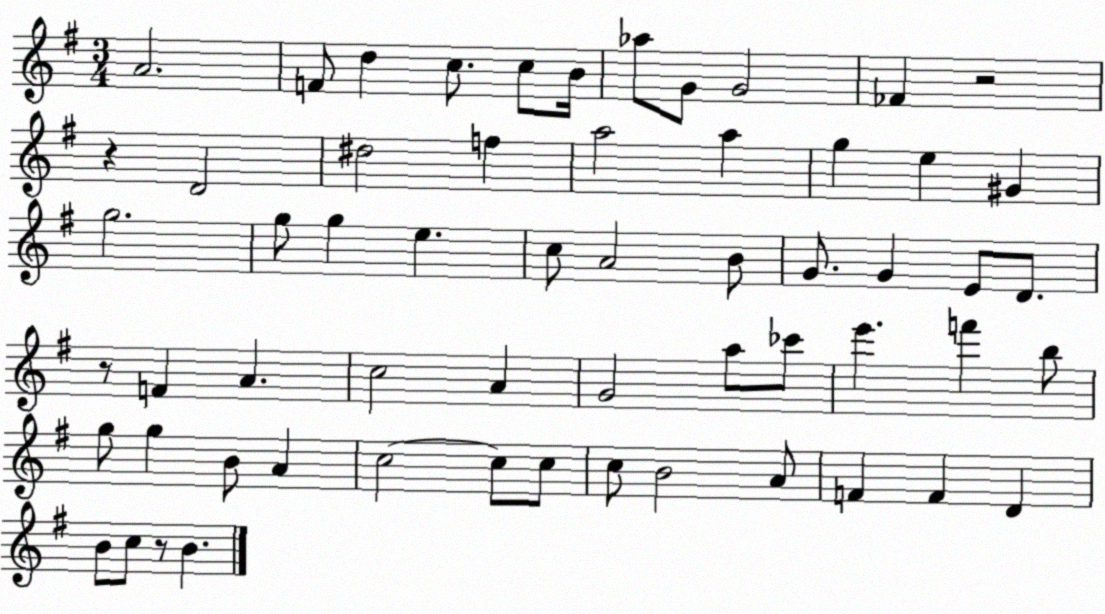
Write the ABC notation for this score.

X:1
T:
M:3/4
L:1/8
K:G
A6 | =F d2 c3/2 c B/2 | _a G G4 | _F2 z4 |
z2 D4 | ^d4 =f2 | a4 a2 | g2 e2 ^G2 |
g6 | g g2 e3 | c A4 B | G3/2 G2 E D3/2 |
z =F2 A3 | c4 A2 | G4 a _c' | e'3 =f'2 b |
g g2 B A2 | c4- c c | c B4 A | =F2 =F2 D2 |
B c z B3 |]